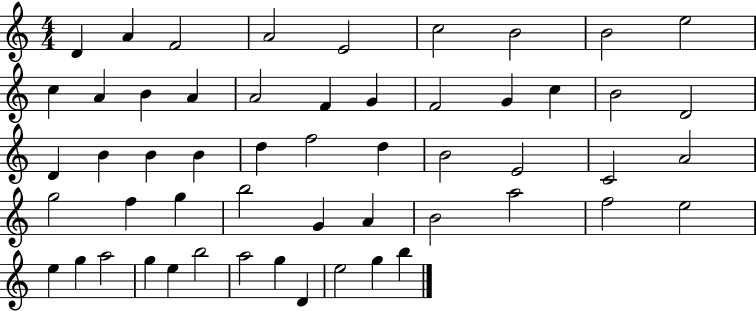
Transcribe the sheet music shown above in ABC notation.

X:1
T:
M:4/4
L:1/8
K:C
D2 A2 F4 | A4 E4 | c4 B4 | B4 e4 |
c2 A2 B2 A2 | A4 F2 G2 | F4 G2 c2 | B4 D4 |
D2 B2 B2 B2 | d2 f4 d2 | B4 E4 | C4 A4 |
g4 f2 g2 | b4 G2 A2 | B4 a4 | f4 e4 |
e2 g2 a4 | g2 e2 b4 | a4 g2 D2 | e4 g2 b2 |]